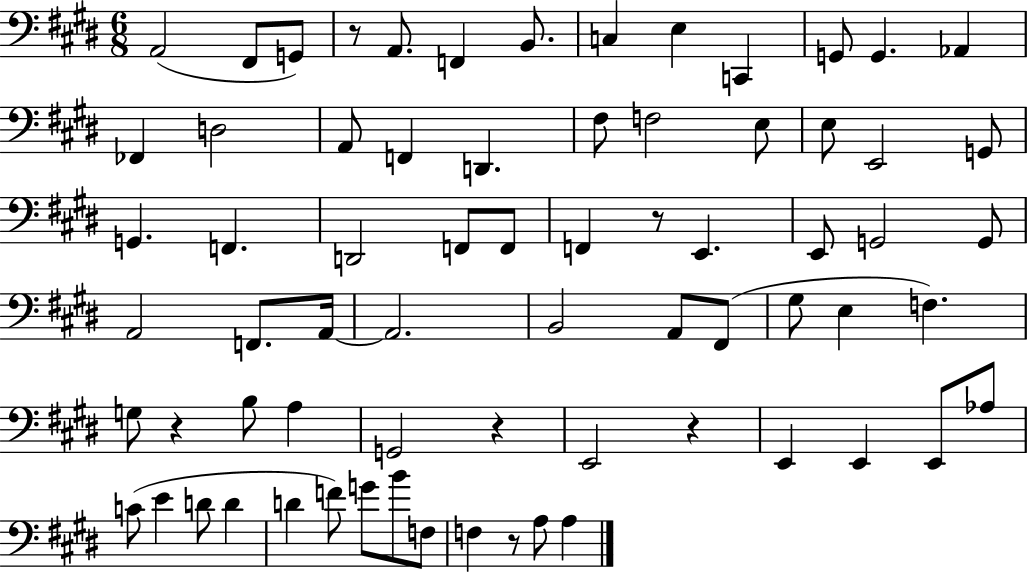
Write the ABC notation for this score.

X:1
T:
M:6/8
L:1/8
K:E clef=bass
(A,,4 F,, =G,,) | z A,,3/2 =F,,2 B,,3/2 | =C,2 E,2 =C,,2 | =G,, =G,,3 _A,,2 |
_F,,2 =D,4 | A,, =F,,2 =D,,3 | F, =F,4 E, | E, E,,4 =G,, |
=G,,3 =F,,3 | =D,,4 =F,, =F,, | =F,,2 z E,,3 | E,, =G,,4 =G,, |
A,,4 =F,,3/2 A,,/2- | A,,6 | B,,4 A,, (F,, | G, E,2 =F,3) |
=G, z2 B, A,2 | =G,,4 z2 | E,,4 z2 | E,,2 E,,2 E,, _A, |
(=C E2 =D =D2 | =D2 =F) =G B =F, | =F,2 z A, A,2 |]